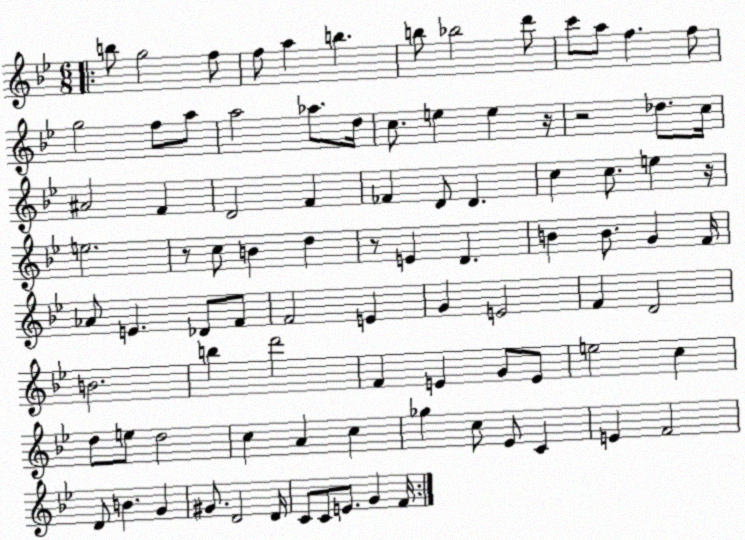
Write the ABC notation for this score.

X:1
T:
M:6/8
L:1/8
K:Bb
|: =b g4 f | f a2 =b3 | =b _b4 d' | c' a f3 f |
g4 f a | a4 _a3/2 d/2 | c3/2 =e2 =e2 z/2 | z4 _d3/2 c/2 |
^A4 F2 | D4 F2 | _F2 D D3 | c2 c3/2 =e2 z/2 |
=e6 | z c =B2 d2 | z =E2 D3 | =B2 =B3/2 G2 F/2 |
_A =E3 _D F | F4 =E2 | G2 =E4 | F2 D4 |
=B6 | =b2 d'4 | F2 =E2 G =E | =e4 c2 |
d =e d4 | c2 A2 c2 | _g2 c E C2 | =E2 F4 |
D =B3 G2 | ^G3/2 D4 D/2 | C C =E3/2 G2 F/2 :|